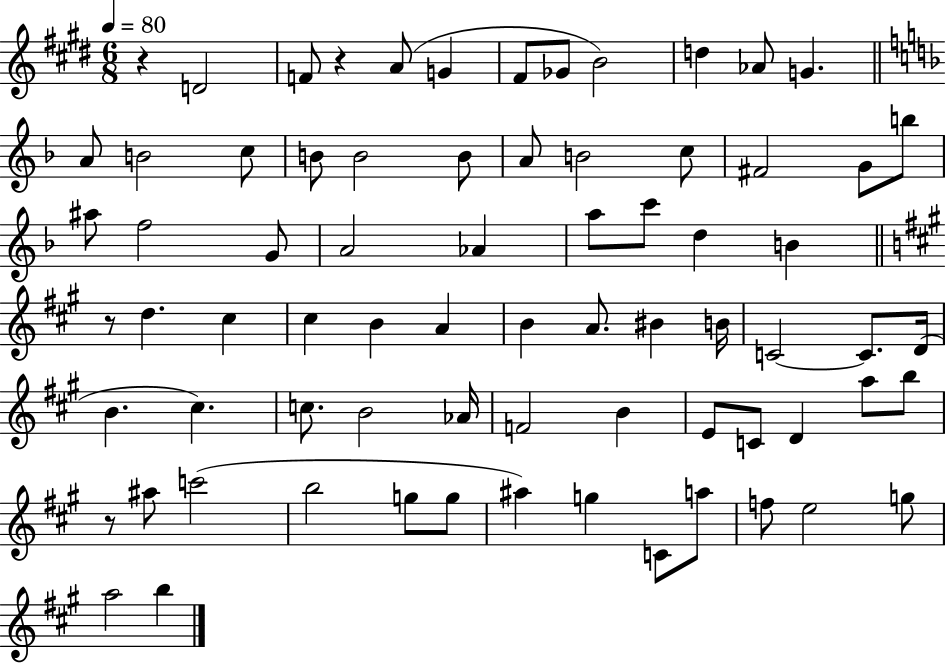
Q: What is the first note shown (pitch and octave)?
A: D4